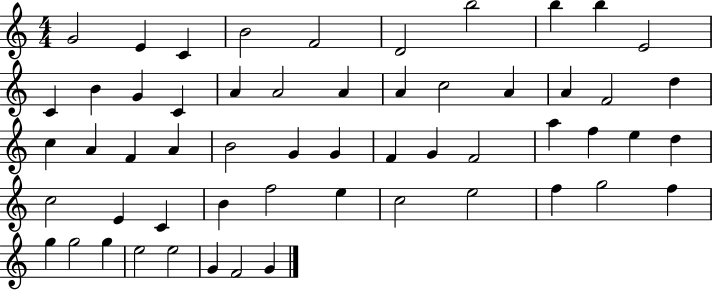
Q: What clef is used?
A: treble